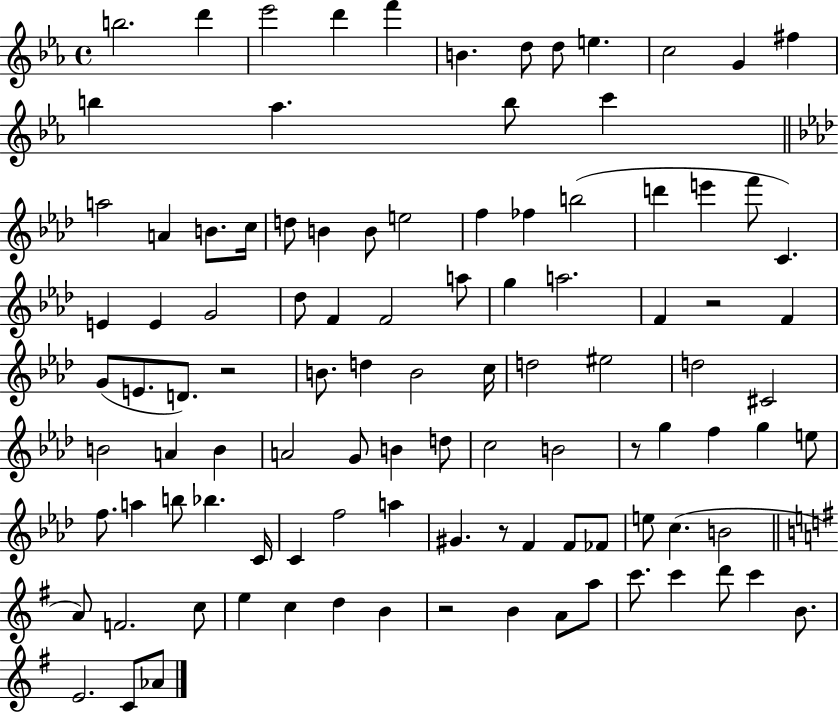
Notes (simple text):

B5/h. D6/q Eb6/h D6/q F6/q B4/q. D5/e D5/e E5/q. C5/h G4/q F#5/q B5/q Ab5/q. B5/e C6/q A5/h A4/q B4/e. C5/s D5/e B4/q B4/e E5/h F5/q Fb5/q B5/h D6/q E6/q F6/e C4/q. E4/q E4/q G4/h Db5/e F4/q F4/h A5/e G5/q A5/h. F4/q R/h F4/q G4/e E4/e. D4/e. R/h B4/e. D5/q B4/h C5/s D5/h E#5/h D5/h C#4/h B4/h A4/q B4/q A4/h G4/e B4/q D5/e C5/h B4/h R/e G5/q F5/q G5/q E5/e F5/e. A5/q B5/e Bb5/q. C4/s C4/q F5/h A5/q G#4/q. R/e F4/q F4/e Fb4/e E5/e C5/q. B4/h A4/e F4/h. C5/e E5/q C5/q D5/q B4/q R/h B4/q A4/e A5/e C6/e. C6/q D6/e C6/q B4/e. E4/h. C4/e Ab4/e